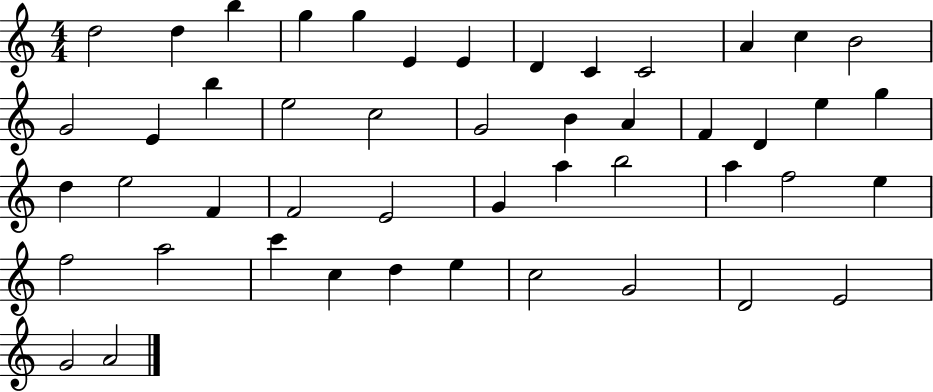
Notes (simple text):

D5/h D5/q B5/q G5/q G5/q E4/q E4/q D4/q C4/q C4/h A4/q C5/q B4/h G4/h E4/q B5/q E5/h C5/h G4/h B4/q A4/q F4/q D4/q E5/q G5/q D5/q E5/h F4/q F4/h E4/h G4/q A5/q B5/h A5/q F5/h E5/q F5/h A5/h C6/q C5/q D5/q E5/q C5/h G4/h D4/h E4/h G4/h A4/h